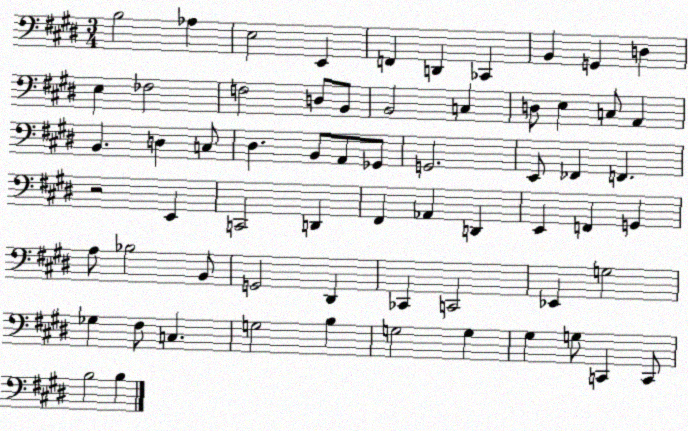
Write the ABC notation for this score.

X:1
T:
M:3/4
L:1/8
K:E clef=bass
B,4 _A,2 | E,4 E,,2 | =F,,2 =D,,2 _C,,2 | B,,2 =G,,2 =D,2 |
E,2 _F,4 | =F,4 =D, B,, | B,,4 =C,2 | =D, E,2 =C, A,,2 |
B,,3 =D,2 =C, | D,3 B,, A,, _G,, | =G,,6 | E,, _F,,2 =F,,3 |
z4 E,,2 | =C,,4 =D,,2 | F,,2 _A,,2 =D,,2 | E,,2 =F,,2 =G,,2 |
A, _B,4 =B,, | =G,,4 D,,2 | _C,,2 =C,,4 | _E,,2 =G,4 |
_G,2 F, =C,3 | =G,4 B,2 | =G,4 =G,2 | G,2 =G, =C,,2 =C,, |
B,4 B,2 |]